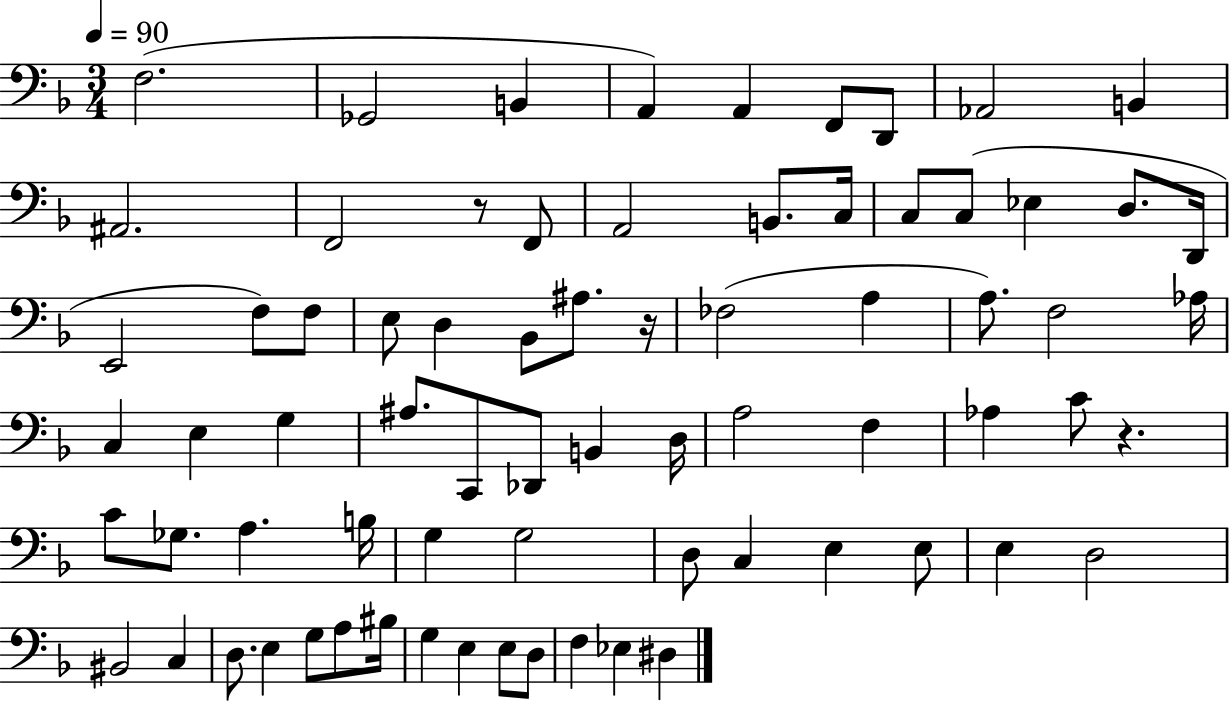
X:1
T:
M:3/4
L:1/8
Q:1/4=90
K:F clef=bass
(F,6 | _G,,4 =B,,2 | A,,2) A,,2 F,, D,, | _A,,4 =B,,2 |
^A,,6 | F,,4 z F,, | A,,4 =B,,3/2 C,/2 | C, (C, _E,2 D,3/2 D,,/2 |
E,,4 F,) F, | E, D,2 B,, ^A,3/2 z/2 | (_F,4 A,2 | A,3/2) F,4 _A,/2 |
C,2 E,2 G,2 | ^A,3/2 C,, _D,, =B,,2 =D,/2 | A,4 F,2 | _A,2 C z3 |
C _G,3/2 A,3 =B,/2 | G,2 G,4 | D, C,2 E,2 E, | E,2 D,4 |
^B,,4 C,2 | D,3/2 E,2 G, A, ^B,/2 | G,2 E,2 E, D, | F,2 _E,2 ^D,2 |]